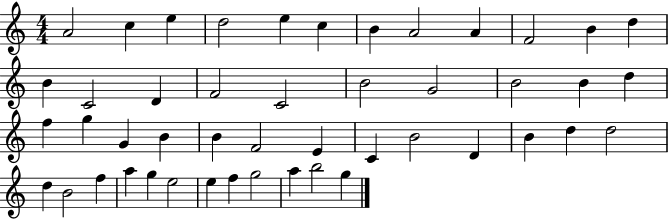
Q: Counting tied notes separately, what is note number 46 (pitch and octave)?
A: B5